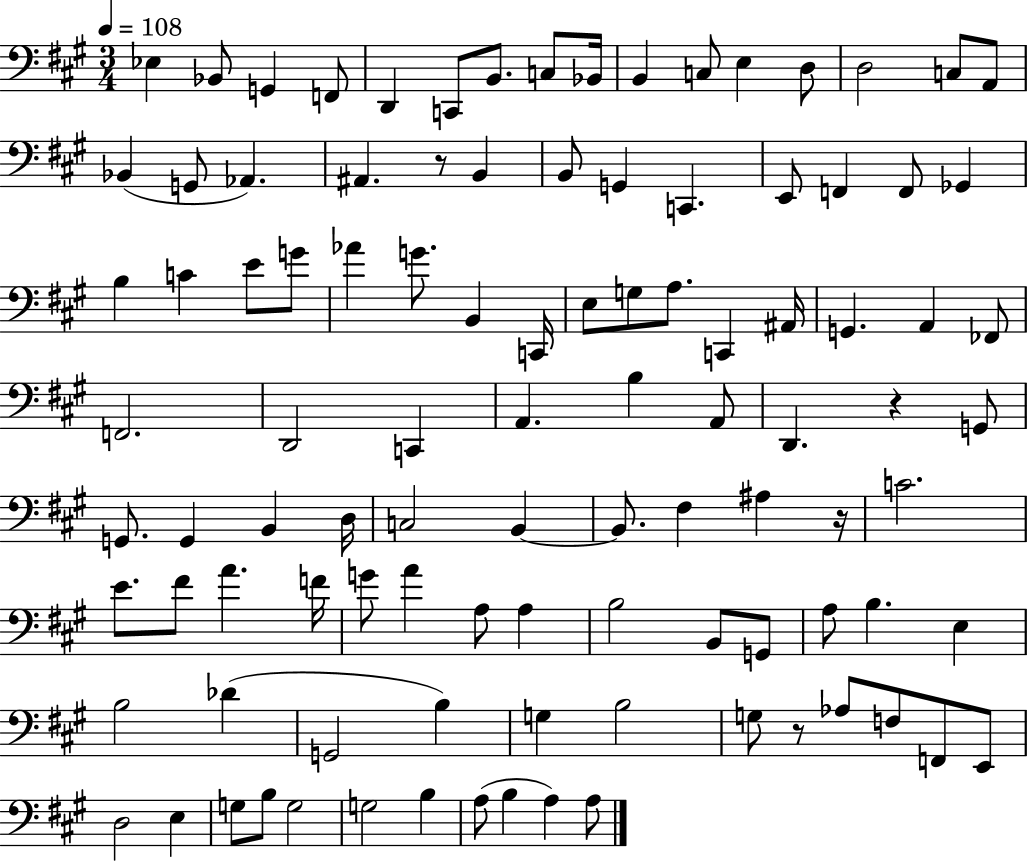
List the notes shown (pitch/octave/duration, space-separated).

Eb3/q Bb2/e G2/q F2/e D2/q C2/e B2/e. C3/e Bb2/s B2/q C3/e E3/q D3/e D3/h C3/e A2/e Bb2/q G2/e Ab2/q. A#2/q. R/e B2/q B2/e G2/q C2/q. E2/e F2/q F2/e Gb2/q B3/q C4/q E4/e G4/e Ab4/q G4/e. B2/q C2/s E3/e G3/e A3/e. C2/q A#2/s G2/q. A2/q Fb2/e F2/h. D2/h C2/q A2/q. B3/q A2/e D2/q. R/q G2/e G2/e. G2/q B2/q D3/s C3/h B2/q B2/e. F#3/q A#3/q R/s C4/h. E4/e. F#4/e A4/q. F4/s G4/e A4/q A3/e A3/q B3/h B2/e G2/e A3/e B3/q. E3/q B3/h Db4/q G2/h B3/q G3/q B3/h G3/e R/e Ab3/e F3/e F2/e E2/e D3/h E3/q G3/e B3/e G3/h G3/h B3/q A3/e B3/q A3/q A3/e